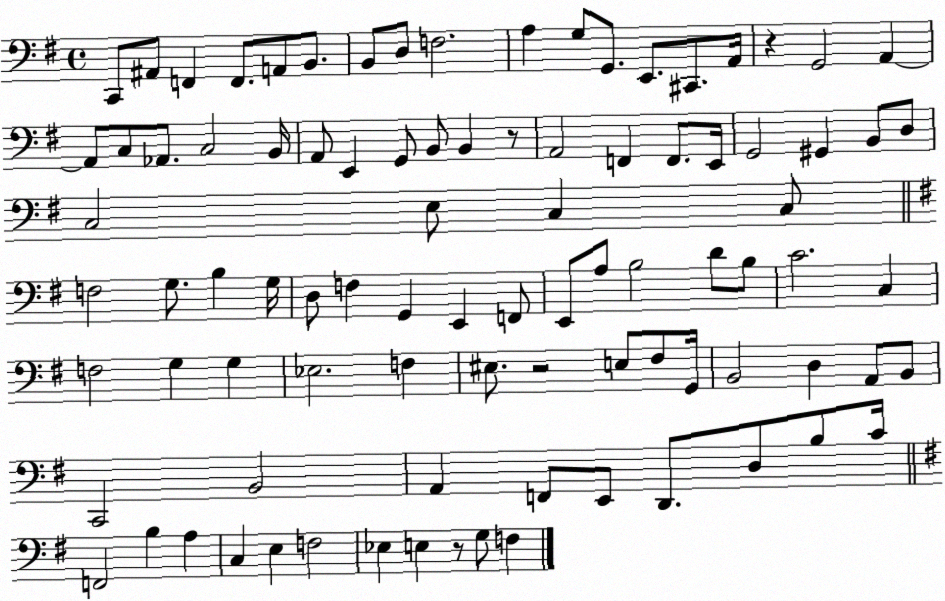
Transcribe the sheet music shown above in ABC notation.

X:1
T:
M:C
L:1/8
K:G clef=bass
C,, ^A,, =F,,2 =F,,3/2 =A,, B,,3/2 | B,, D, =F,6 | A,2 G, G,,3/2 E,,3/2 ^C,,3/2 A,,/2 | z2 G,,4 A,,2- |
A,, C, _A,,3/2 C,4 B,,/2 | A,, E,,2 G,, B,, B,,2 z | A,,4 =F,,2 =F,,3/2 E,,/2 | G,,4 ^G,,2 B,, D, |
C,4 E, C,2 C, ||
K:Em clef=bass
=F,4 G,3/2 B,2 G,/2 | D, =F,2 G,,2 E,,2 =F,, | E,, A, B,4 D B, | C6 C,2 |
=F,4 G,2 G,2 | _E,6 =F,2 | ^E,3/2 z4 =E, F, G,,/2 | B,,4 D,2 A,, B,, |
C,,4 B,,4 | A,,2 =F,, E,, D,,3/2 D, B, C/2 ||
K:G clef=bass
=F,,4 B,2 A,2 | C,2 E,2 =F,4 | _E,2 =E,2 z G, =F,2 |]